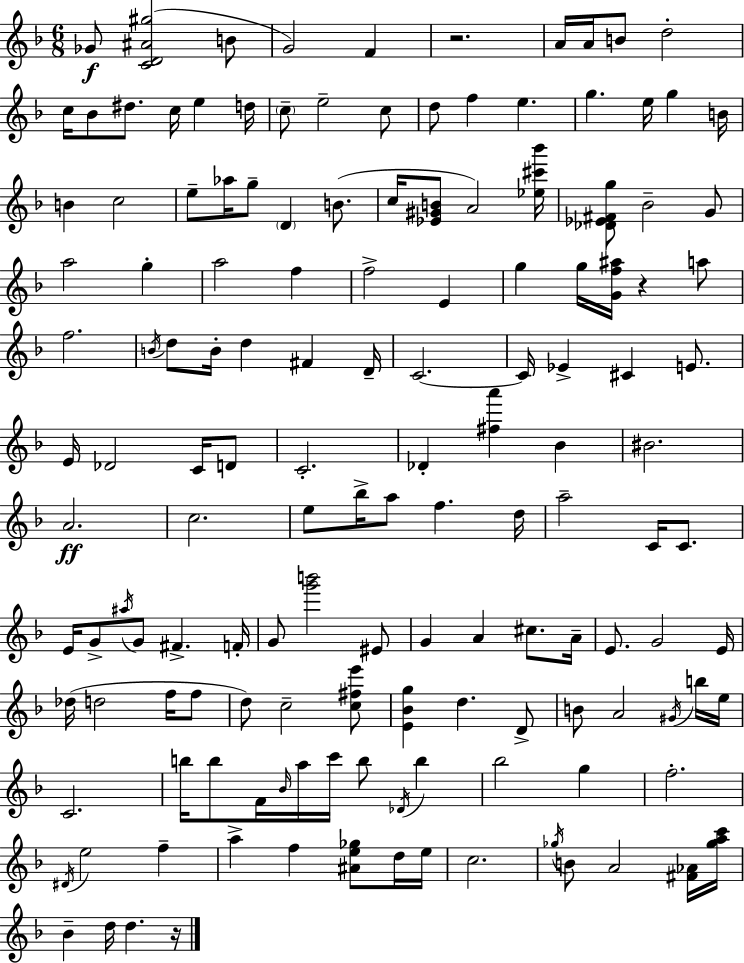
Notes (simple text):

Gb4/e [C4,D4,A#4,G#5]/h B4/e G4/h F4/q R/h. A4/s A4/s B4/e D5/h C5/s Bb4/e D#5/e. C5/s E5/q D5/s C5/e E5/h C5/e D5/e F5/q E5/q. G5/q. E5/s G5/q B4/s B4/q C5/h E5/e Ab5/s G5/e D4/q B4/e. C5/s [Eb4,G#4,B4]/e A4/h [Eb5,C#6,Bb6]/s [Db4,Eb4,F#4,G5]/e Bb4/h G4/e A5/h G5/q A5/h F5/q F5/h E4/q G5/q G5/s [G4,F5,A#5]/s R/q A5/e F5/h. {B4/s} D5/e B4/s D5/q F#4/q D4/s C4/h. C4/s Eb4/q C#4/q E4/e. E4/s Db4/h C4/s D4/e C4/h. Db4/q [F#5,A6]/q Bb4/q B#4/h. A4/h. C5/h. E5/e Bb5/s A5/e F5/q. D5/s A5/h C4/s C4/e. E4/s G4/e {A#5/s} G4/e F#4/q. F4/s G4/e [G6,B6]/h E#4/e G4/q A4/q C#5/e. A4/s E4/e. G4/h E4/s Db5/s D5/h F5/s F5/e D5/e C5/h [C5,F#5,E6]/e [E4,Bb4,G5]/q D5/q. D4/e B4/e A4/h {G#4/s} B5/s E5/s C4/h. B5/s B5/e F4/s {Bb4/s} A5/s C6/s B5/e {Db4/s} B5/q Bb5/h G5/q F5/h. {D#4/s} E5/h F5/q A5/q F5/q [A#4,E5,Gb5]/e D5/s E5/s C5/h. {Gb5/s} B4/e A4/h [F#4,Ab4]/s [Gb5,A5,C6]/s Bb4/q D5/s D5/q. R/s